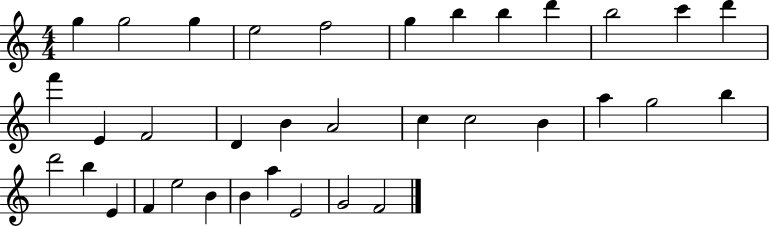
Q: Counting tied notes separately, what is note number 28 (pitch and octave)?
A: F4